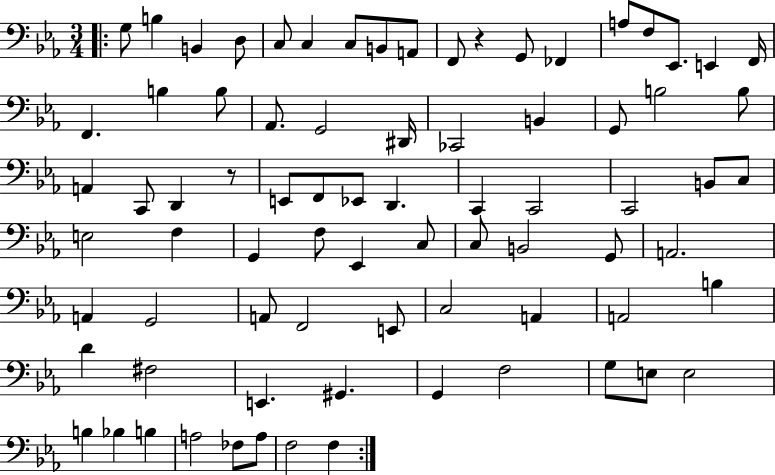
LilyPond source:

{
  \clef bass
  \numericTimeSignature
  \time 3/4
  \key ees \major
  \repeat volta 2 { \bar ".|:" g8 b4 b,4 d8 | c8 c4 c8 b,8 a,8 | f,8 r4 g,8 fes,4 | a8 f8 ees,8. e,4 f,16 | \break f,4. b4 b8 | aes,8. g,2 dis,16 | ces,2 b,4 | g,8 b2 b8 | \break a,4 c,8 d,4 r8 | e,8 f,8 ees,8 d,4. | c,4 c,2 | c,2 b,8 c8 | \break e2 f4 | g,4 f8 ees,4 c8 | c8 b,2 g,8 | a,2. | \break a,4 g,2 | a,8 f,2 e,8 | c2 a,4 | a,2 b4 | \break d'4 fis2 | e,4. gis,4. | g,4 f2 | g8 e8 e2 | \break b4 bes4 b4 | a2 fes8 a8 | f2 f4 | }
}